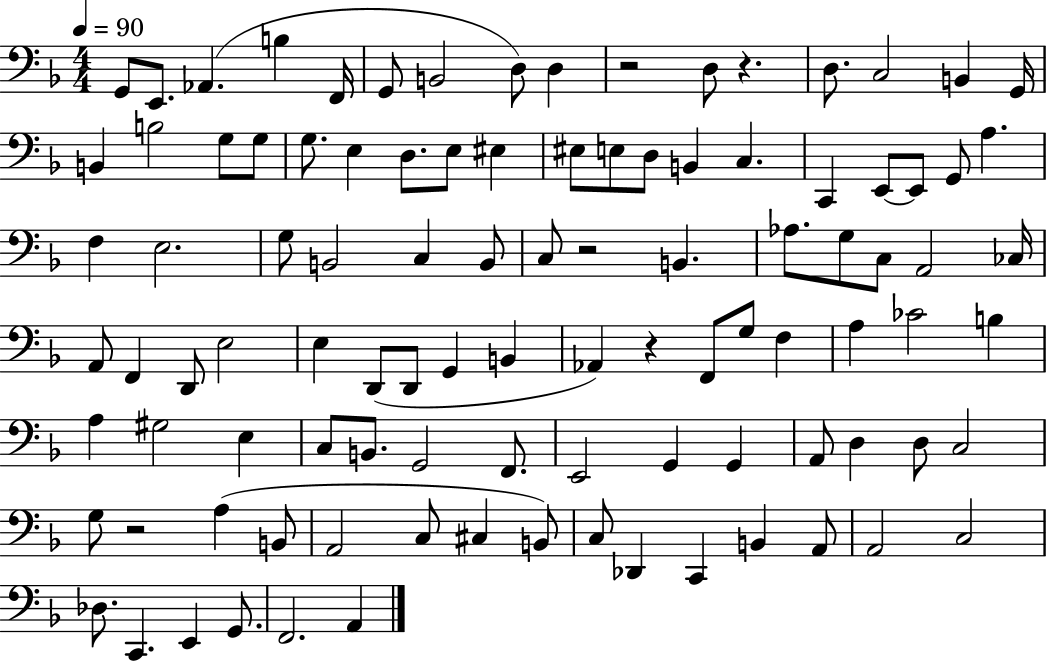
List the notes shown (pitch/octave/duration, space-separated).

G2/e E2/e. Ab2/q. B3/q F2/s G2/e B2/h D3/e D3/q R/h D3/e R/q. D3/e. C3/h B2/q G2/s B2/q B3/h G3/e G3/e G3/e. E3/q D3/e. E3/e E#3/q E#3/e E3/e D3/e B2/q C3/q. C2/q E2/e E2/e G2/e A3/q. F3/q E3/h. G3/e B2/h C3/q B2/e C3/e R/h B2/q. Ab3/e. G3/e C3/e A2/h Cb3/s A2/e F2/q D2/e E3/h E3/q D2/e D2/e G2/q B2/q Ab2/q R/q F2/e G3/e F3/q A3/q Cb4/h B3/q A3/q G#3/h E3/q C3/e B2/e. G2/h F2/e. E2/h G2/q G2/q A2/e D3/q D3/e C3/h G3/e R/h A3/q B2/e A2/h C3/e C#3/q B2/e C3/e Db2/q C2/q B2/q A2/e A2/h C3/h Db3/e. C2/q. E2/q G2/e. F2/h. A2/q